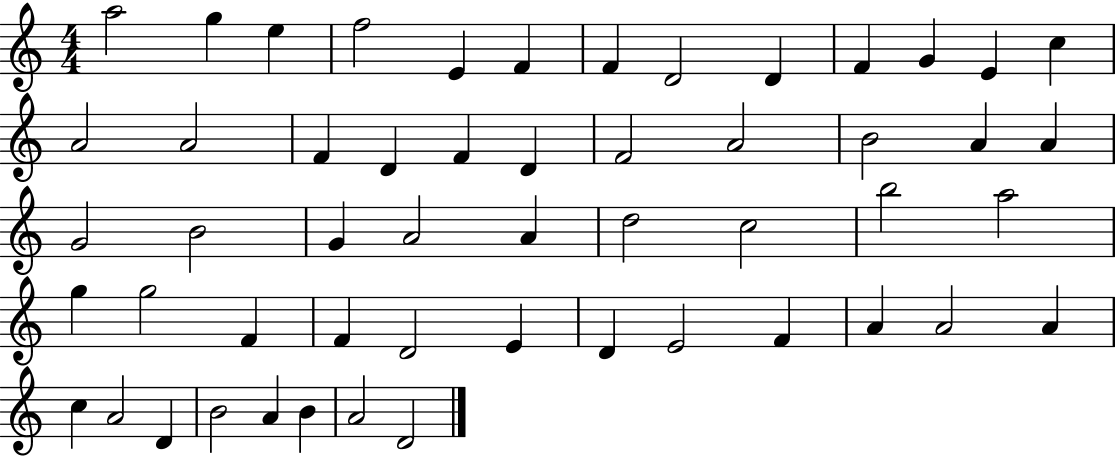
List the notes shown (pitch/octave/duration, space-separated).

A5/h G5/q E5/q F5/h E4/q F4/q F4/q D4/h D4/q F4/q G4/q E4/q C5/q A4/h A4/h F4/q D4/q F4/q D4/q F4/h A4/h B4/h A4/q A4/q G4/h B4/h G4/q A4/h A4/q D5/h C5/h B5/h A5/h G5/q G5/h F4/q F4/q D4/h E4/q D4/q E4/h F4/q A4/q A4/h A4/q C5/q A4/h D4/q B4/h A4/q B4/q A4/h D4/h